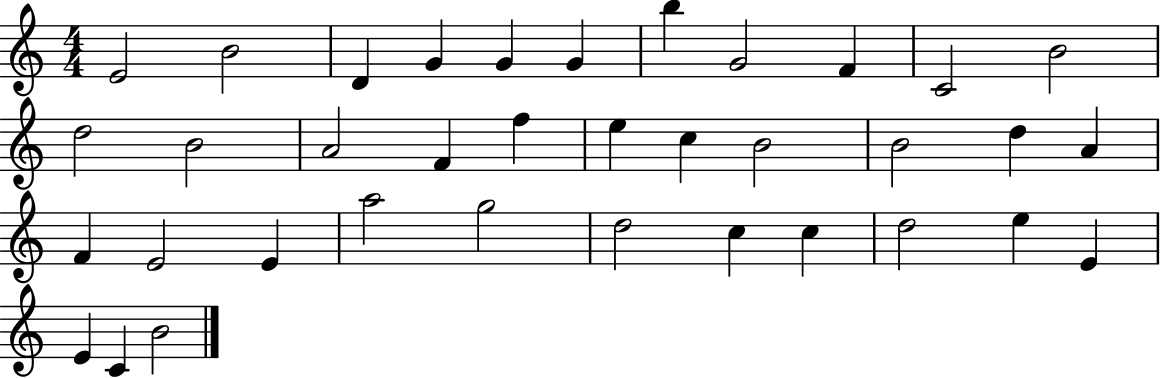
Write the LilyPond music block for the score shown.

{
  \clef treble
  \numericTimeSignature
  \time 4/4
  \key c \major
  e'2 b'2 | d'4 g'4 g'4 g'4 | b''4 g'2 f'4 | c'2 b'2 | \break d''2 b'2 | a'2 f'4 f''4 | e''4 c''4 b'2 | b'2 d''4 a'4 | \break f'4 e'2 e'4 | a''2 g''2 | d''2 c''4 c''4 | d''2 e''4 e'4 | \break e'4 c'4 b'2 | \bar "|."
}